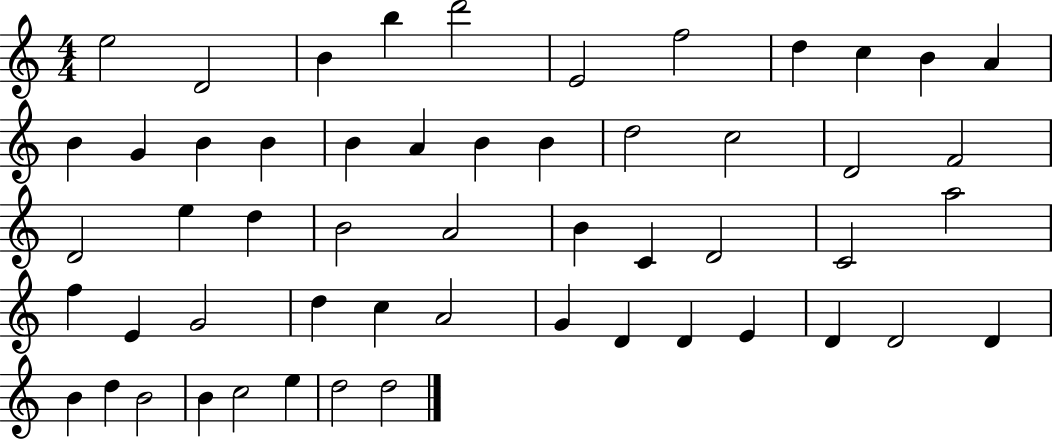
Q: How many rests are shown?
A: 0